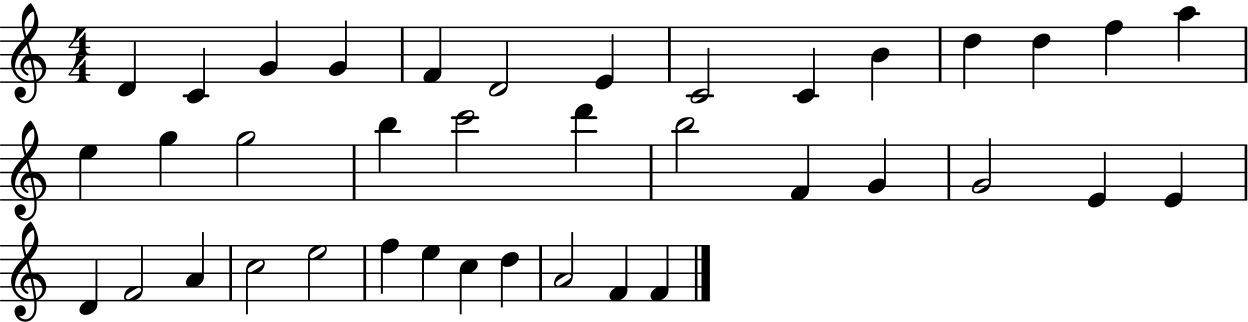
{
  \clef treble
  \numericTimeSignature
  \time 4/4
  \key c \major
  d'4 c'4 g'4 g'4 | f'4 d'2 e'4 | c'2 c'4 b'4 | d''4 d''4 f''4 a''4 | \break e''4 g''4 g''2 | b''4 c'''2 d'''4 | b''2 f'4 g'4 | g'2 e'4 e'4 | \break d'4 f'2 a'4 | c''2 e''2 | f''4 e''4 c''4 d''4 | a'2 f'4 f'4 | \break \bar "|."
}